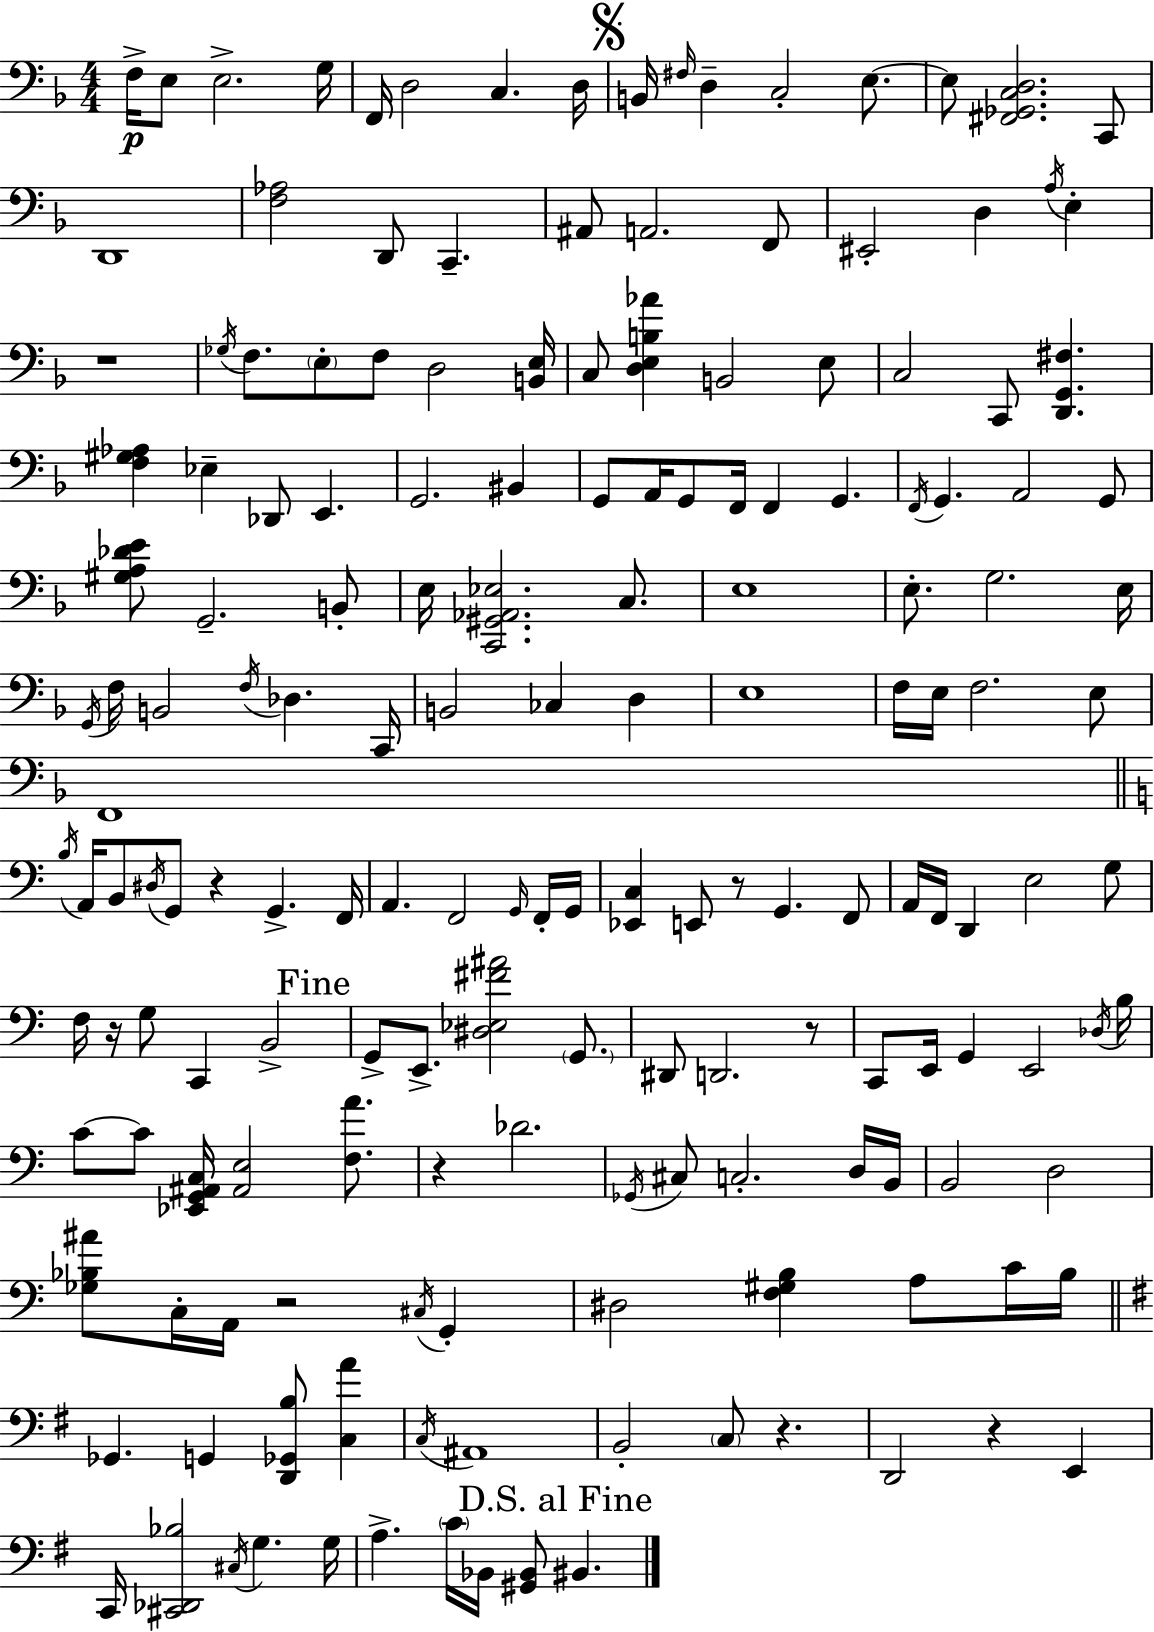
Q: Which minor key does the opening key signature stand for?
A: D minor